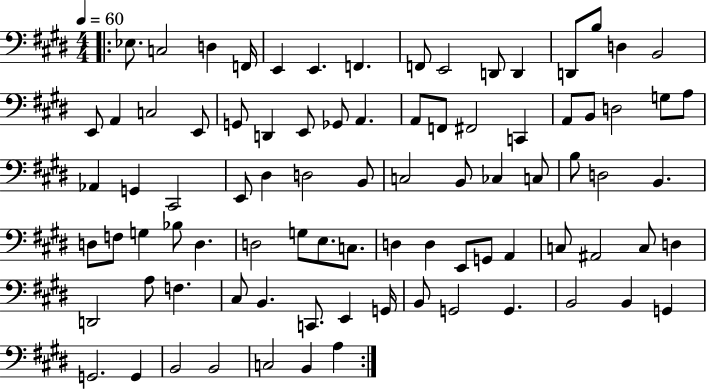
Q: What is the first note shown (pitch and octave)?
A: Eb3